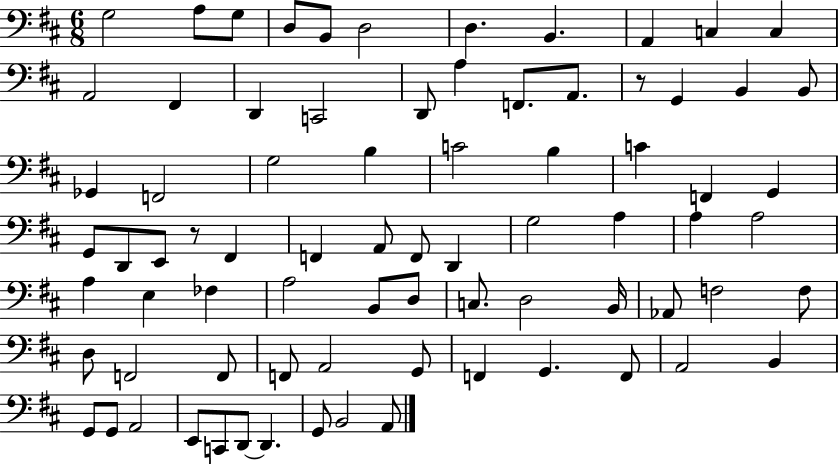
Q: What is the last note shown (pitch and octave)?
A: A2